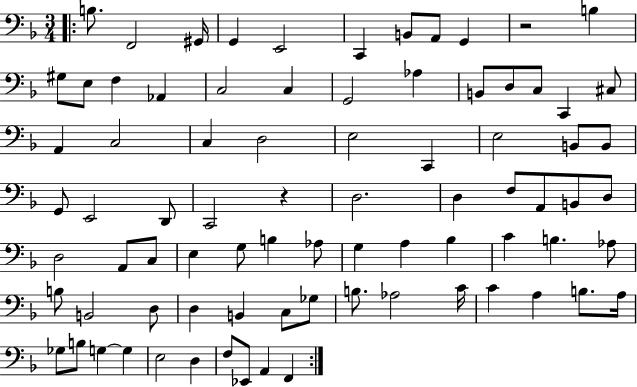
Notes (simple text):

B3/e. F2/h G#2/s G2/q E2/h C2/q B2/e A2/e G2/q R/h B3/q G#3/e E3/e F3/q Ab2/q C3/h C3/q G2/h Ab3/q B2/e D3/e C3/e C2/q C#3/e A2/q C3/h C3/q D3/h E3/h C2/q E3/h B2/e B2/e G2/e E2/h D2/e C2/h R/q D3/h. D3/q F3/e A2/e B2/e D3/e D3/h A2/e C3/e E3/q G3/e B3/q Ab3/e G3/q A3/q Bb3/q C4/q B3/q. Ab3/e B3/e B2/h D3/e D3/q B2/q C3/e Gb3/e B3/e. Ab3/h C4/s C4/q A3/q B3/e. A3/s Gb3/e B3/e G3/q G3/q E3/h D3/q F3/e Eb2/e A2/q F2/q